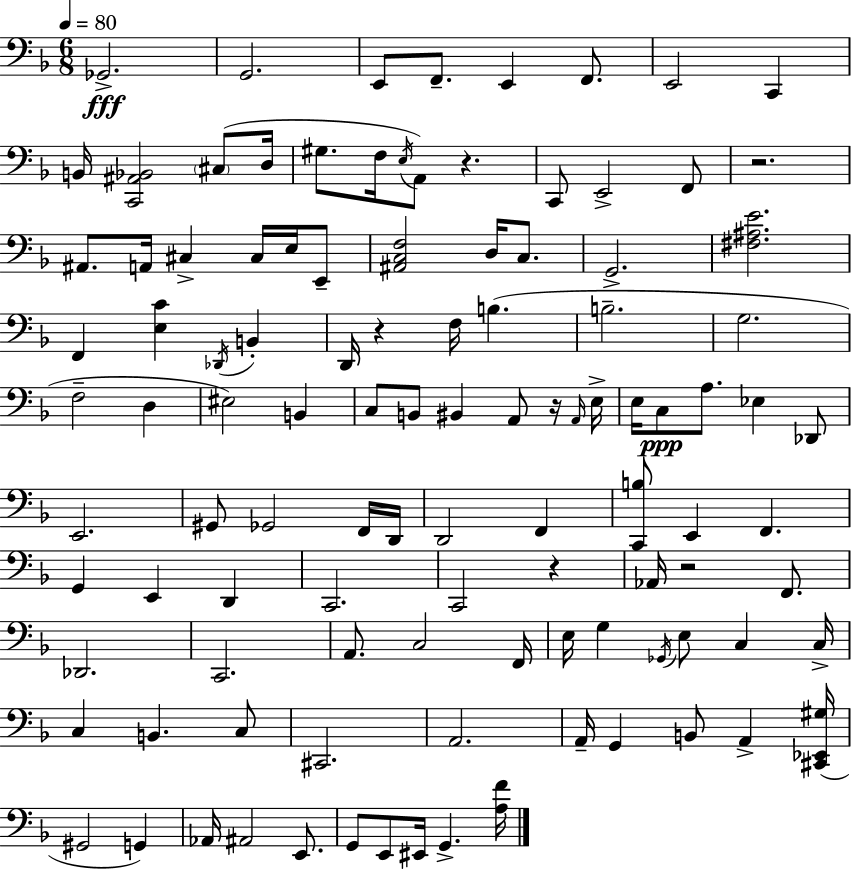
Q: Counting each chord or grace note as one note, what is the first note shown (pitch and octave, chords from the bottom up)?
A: Gb2